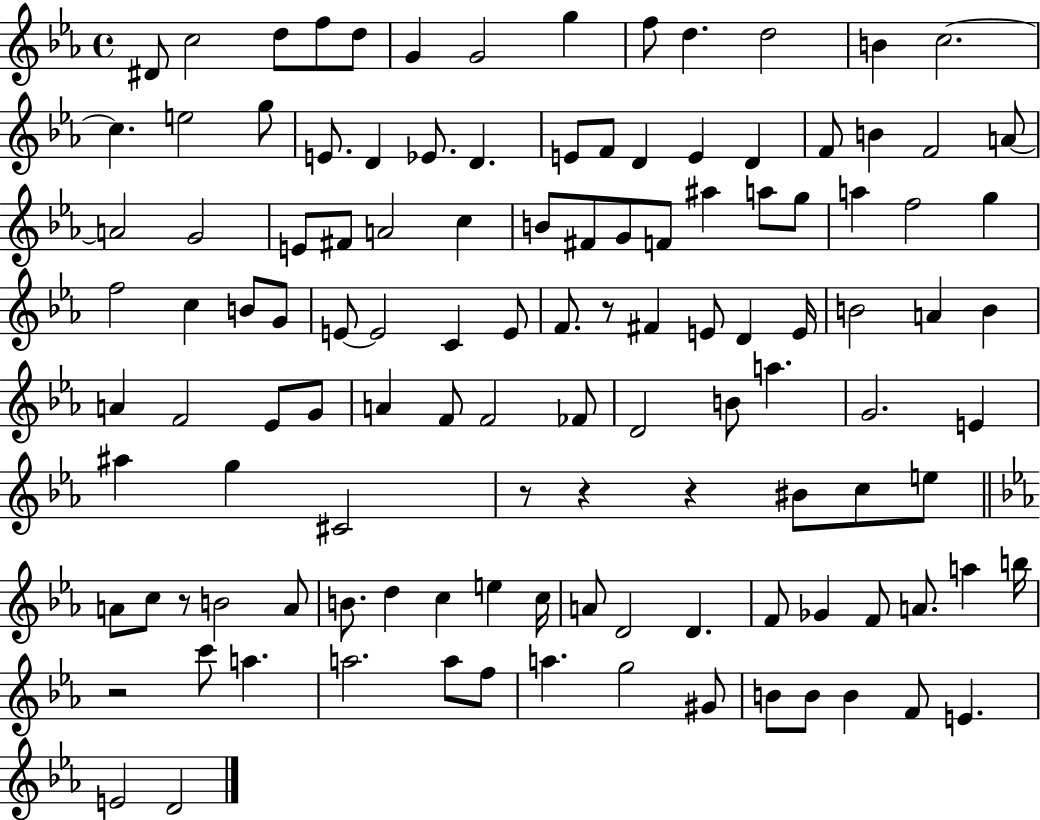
D#4/e C5/h D5/e F5/e D5/e G4/q G4/h G5/q F5/e D5/q. D5/h B4/q C5/h. C5/q. E5/h G5/e E4/e. D4/q Eb4/e. D4/q. E4/e F4/e D4/q E4/q D4/q F4/e B4/q F4/h A4/e A4/h G4/h E4/e F#4/e A4/h C5/q B4/e F#4/e G4/e F4/e A#5/q A5/e G5/e A5/q F5/h G5/q F5/h C5/q B4/e G4/e E4/e E4/h C4/q E4/e F4/e. R/e F#4/q E4/e D4/q E4/s B4/h A4/q B4/q A4/q F4/h Eb4/e G4/e A4/q F4/e F4/h Fb4/e D4/h B4/e A5/q. G4/h. E4/q A#5/q G5/q C#4/h R/e R/q R/q B#4/e C5/e E5/e A4/e C5/e R/e B4/h A4/e B4/e. D5/q C5/q E5/q C5/s A4/e D4/h D4/q. F4/e Gb4/q F4/e A4/e. A5/q B5/s R/h C6/e A5/q. A5/h. A5/e F5/e A5/q. G5/h G#4/e B4/e B4/e B4/q F4/e E4/q. E4/h D4/h